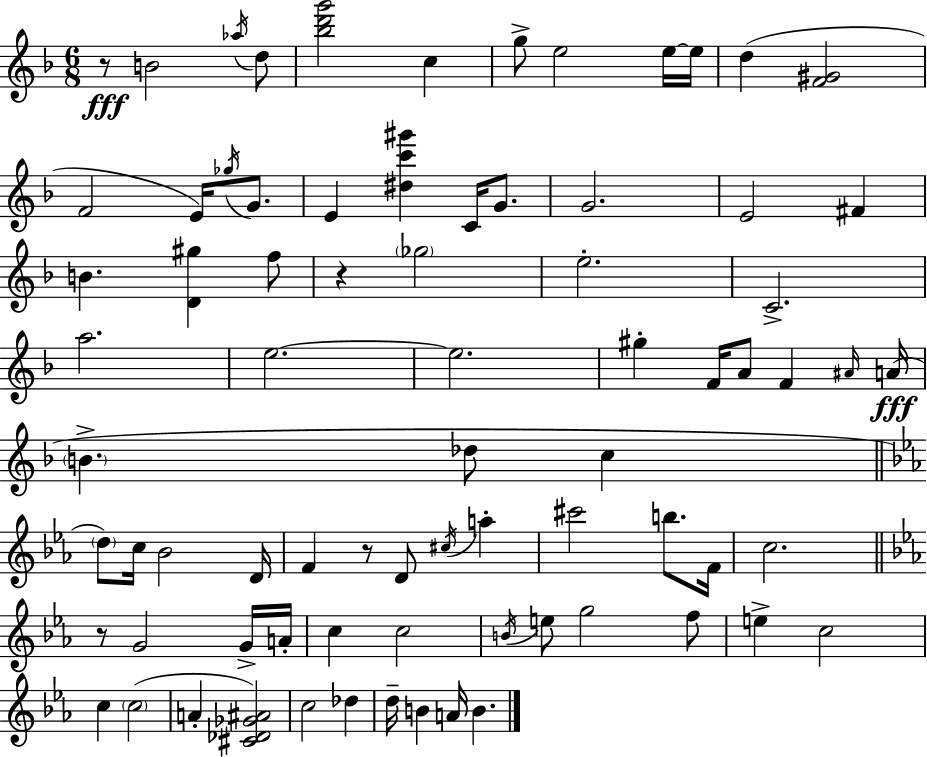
{
  \clef treble
  \numericTimeSignature
  \time 6/8
  \key d \minor
  r8\fff b'2 \acciaccatura { aes''16 } d''8 | <bes'' d''' g'''>2 c''4 | g''8-> e''2 e''16~ e''16 | d''4( <f' gis'>2 | \break f'2 e'16) \acciaccatura { ges''16 } g'8. | e'4 <dis'' c''' gis'''>4 c'16 g'8. | g'2. | e'2 fis'4 | \break b'4. <d' gis''>4 f''8 | r4 \parenthesize ges''2 | e''2.-. | c'2.-> | \break a''2. | e''2.~ | e''2. | gis''4-. f'16 a'8 f'4 \grace { ais'16 } a'16(\fff | \break \parenthesize b'4.-> des''8 c''4 | \bar "||" \break \key c \minor \parenthesize d''8) c''16 bes'2 d'16 | f'4 r8 d'8 \acciaccatura { cis''16 } a''4-. | cis'''2 b''8. f'16 | c''2. | \break \bar "||" \break \key ees \major r8 g'2 g'16-> a'16-. | c''4 c''2 | \acciaccatura { b'16 } e''8 g''2 f''8 | e''4-> c''2 | \break c''4 \parenthesize c''2( | a'4-. <cis' des' ges' ais'>2) | c''2 des''4 | d''16-- b'4 a'16 b'4. | \break \bar "|."
}